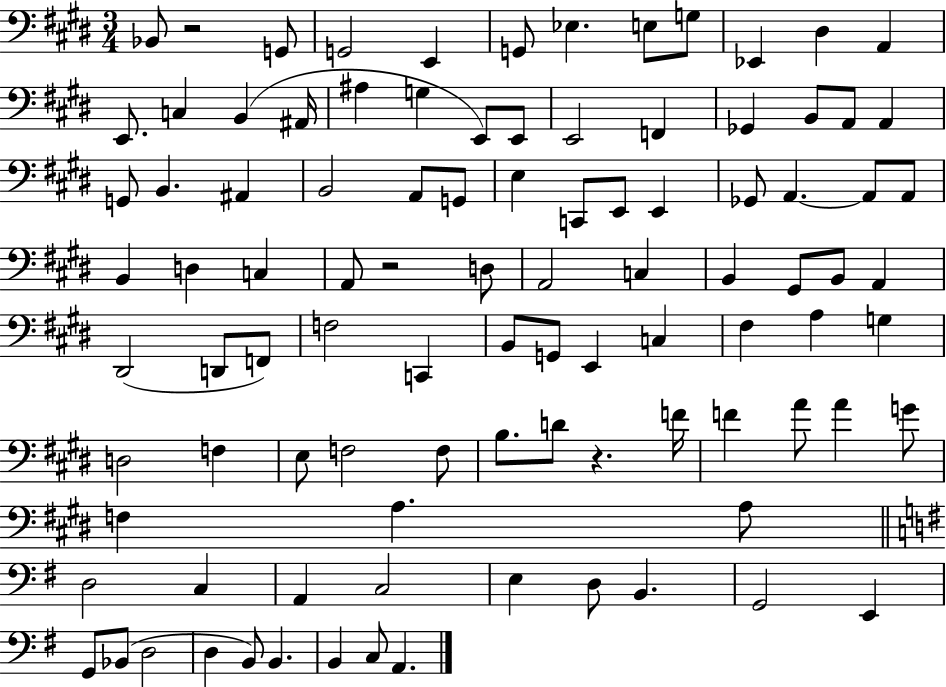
X:1
T:
M:3/4
L:1/8
K:E clef=bass
_B,, z4 =G,, | =G,,4 E,,2 | =G,, _E,3 =E, =G, | _E,,2 D,2 A,,2 |
E,,3/2 =C,2 (B,,2 ^A,,/2 | ^A,2 =G,2 E,,) E,, | E,,4 =F,,2 | _G,,2 B,, A,, A,,2 |
=G,, B,,3 ^A,,2 | B,,4 A,, =G,, | E,2 =C,, E,, E,,2 | _G,, A,,3- A,, A,, |
B,,2 =D,2 =C,2 | A,, z4 =D, | A,,4 =C,2 | B,,2 G,, B,, A,,2 |
(D,,4 =D,, =F,,) | =F,4 =C,,2 | B,, =G,, E,,2 =C,2 | F,2 A,2 =G,2 |
=D,4 =F,2 | E, =F,4 =F, | B,3/2 =D z3 =F/2 | =F2 A A2 =G |
=F,2 A,3 A, ||
K:G clef=bass
D,4 C,2 | A,,2 C,4 | E,2 D, B,,3 | G,,4 E,,2 |
G,, (_B,, D,4 | D,2 B,,) B,,3 | B,,2 C, A,,3 |]